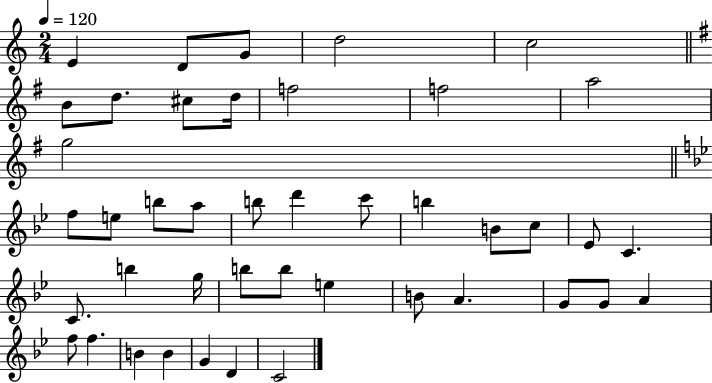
{
  \clef treble
  \numericTimeSignature
  \time 2/4
  \key c \major
  \tempo 4 = 120
  e'4 d'8 g'8 | d''2 | c''2 | \bar "||" \break \key e \minor b'8 d''8. cis''8 d''16 | f''2 | f''2 | a''2 | \break g''2 | \bar "||" \break \key g \minor f''8 e''8 b''8 a''8 | b''8 d'''4 c'''8 | b''4 b'8 c''8 | ees'8 c'4. | \break c'8. b''4 g''16 | b''8 b''8 e''4 | b'8 a'4. | g'8 g'8 a'4 | \break f''8 f''4. | b'4 b'4 | g'4 d'4 | c'2 | \break \bar "|."
}